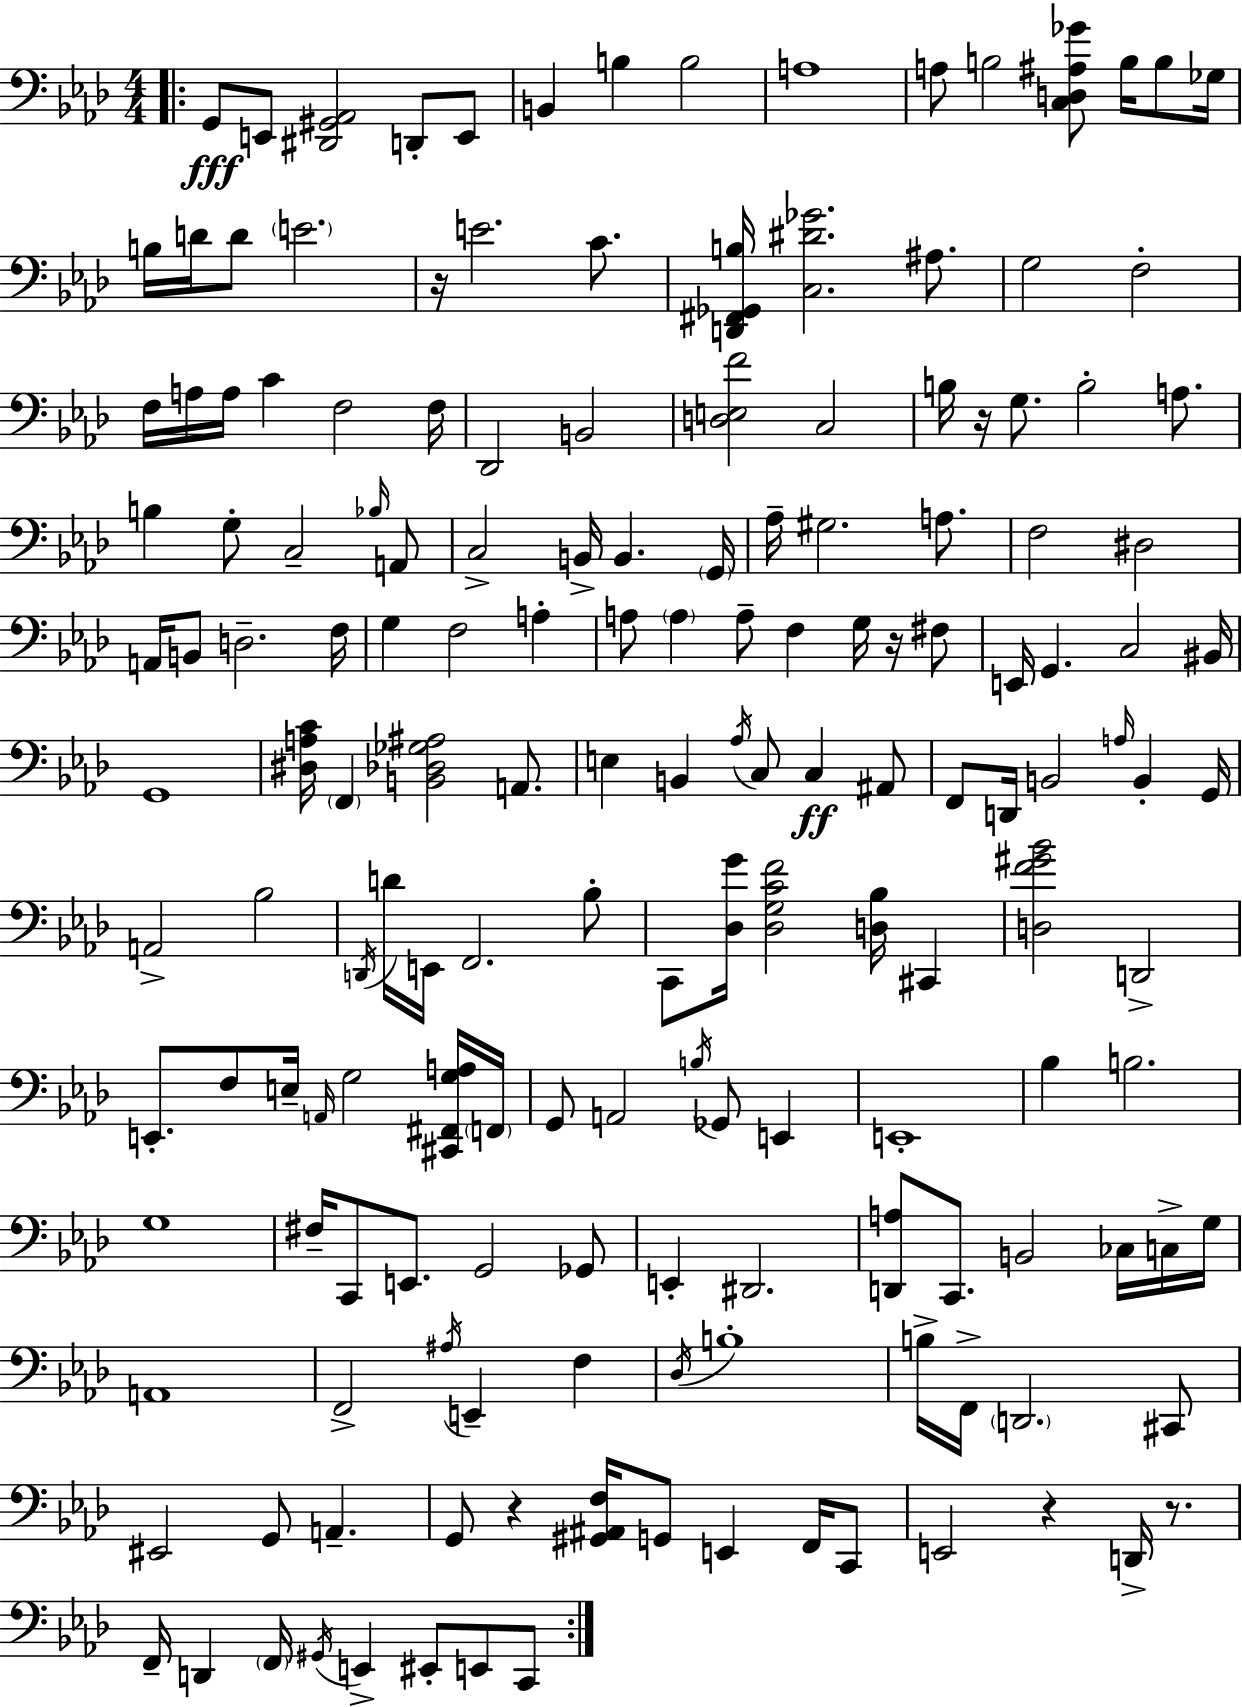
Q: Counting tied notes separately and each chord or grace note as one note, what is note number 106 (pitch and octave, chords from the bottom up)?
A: A2